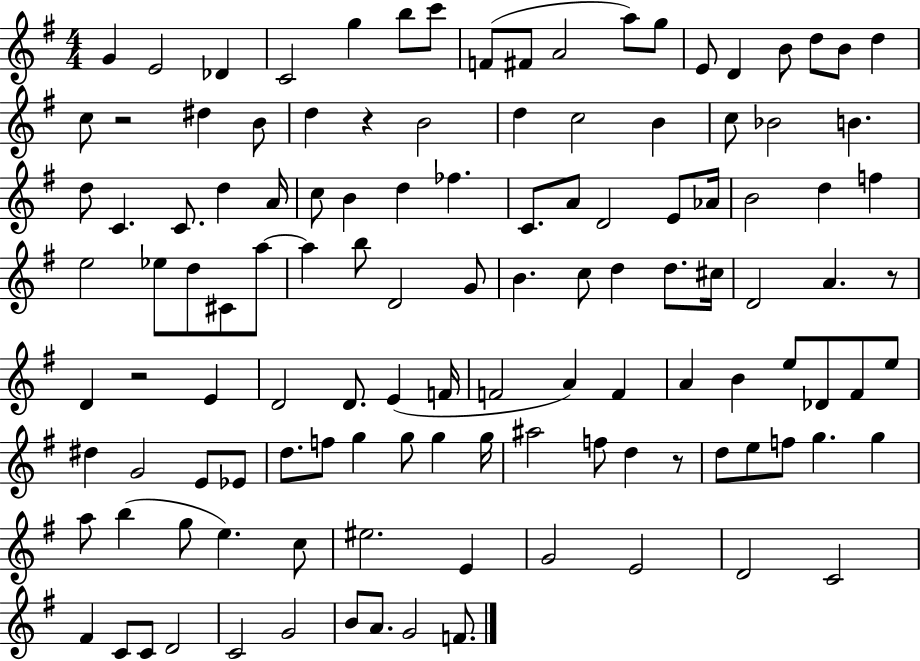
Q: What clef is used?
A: treble